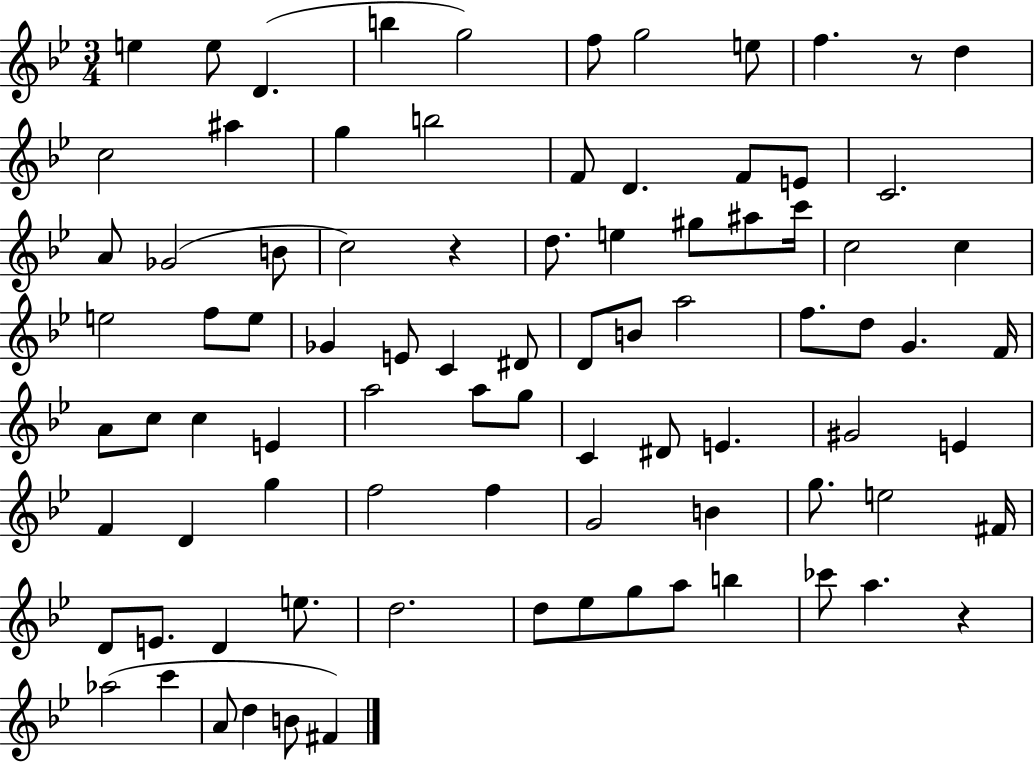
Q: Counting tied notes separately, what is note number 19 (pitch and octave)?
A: C4